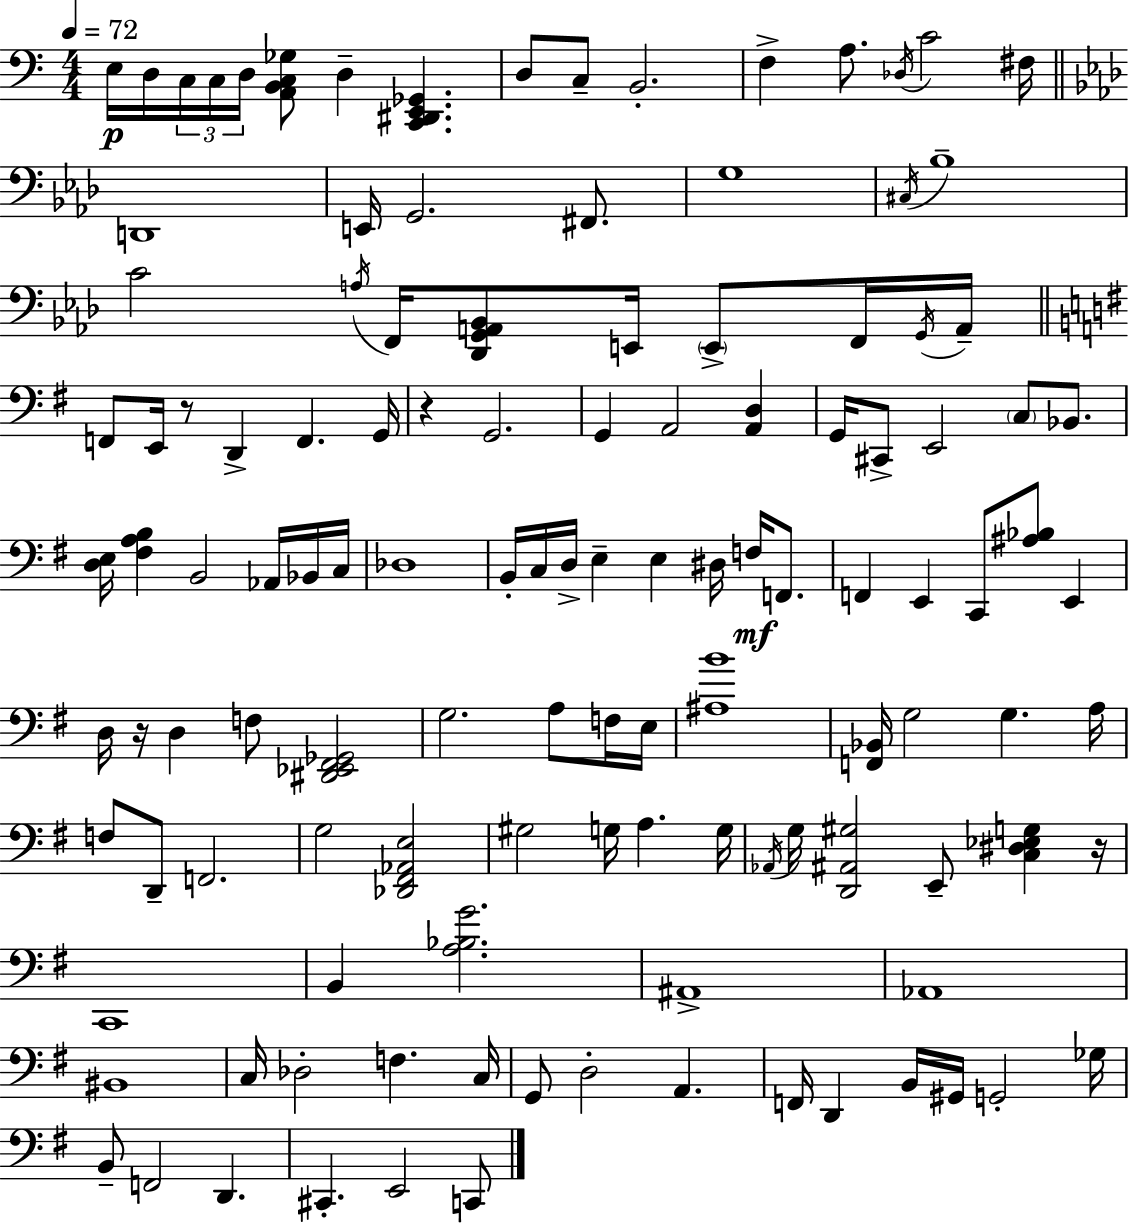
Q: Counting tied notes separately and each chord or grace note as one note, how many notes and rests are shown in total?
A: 122